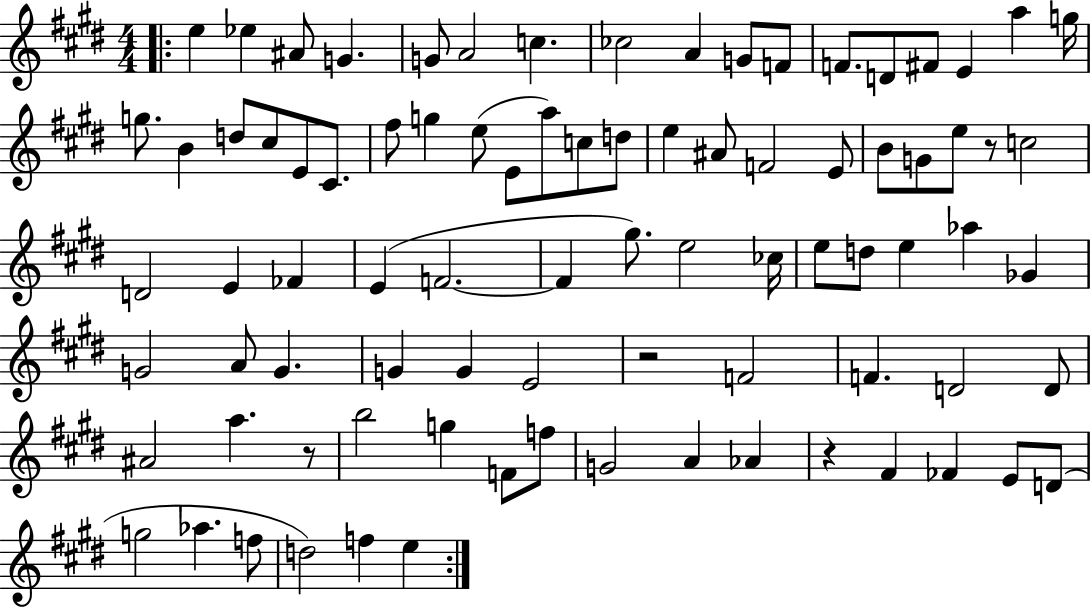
E5/q Eb5/q A#4/e G4/q. G4/e A4/h C5/q. Cb5/h A4/q G4/e F4/e F4/e. D4/e F#4/e E4/q A5/q G5/s G5/e. B4/q D5/e C#5/e E4/e C#4/e. F#5/e G5/q E5/e E4/e A5/e C5/e D5/e E5/q A#4/e F4/h E4/e B4/e G4/e E5/e R/e C5/h D4/h E4/q Fb4/q E4/q F4/h. F4/q G#5/e. E5/h Cb5/s E5/e D5/e E5/q Ab5/q Gb4/q G4/h A4/e G4/q. G4/q G4/q E4/h R/h F4/h F4/q. D4/h D4/e A#4/h A5/q. R/e B5/h G5/q F4/e F5/e G4/h A4/q Ab4/q R/q F#4/q Fb4/q E4/e D4/e G5/h Ab5/q. F5/e D5/h F5/q E5/q